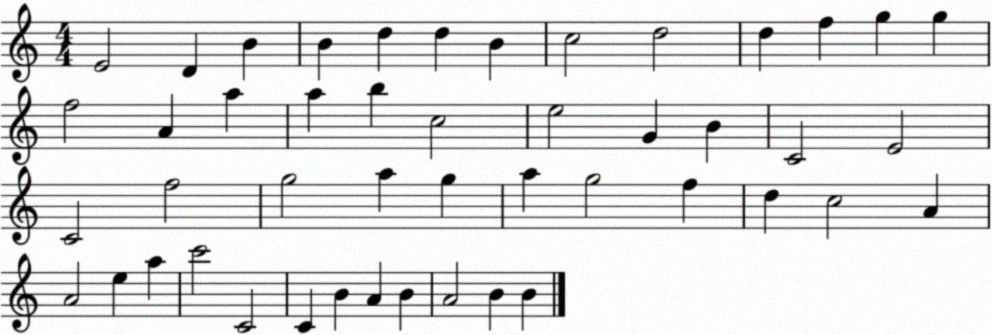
X:1
T:
M:4/4
L:1/8
K:C
E4 D2 B2 | B2 d2 d2 B2 | c4 d4 | d2 f2 g2 g2 |
f4 A2 a2 | a2 b2 c4 | e4 G2 B2 | C4 E4 |
C4 f4 | g4 a2 g2 | a2 g4 f2 | d2 c4 A2 |
A4 e2 a2 | c'4 C4 | C2 B2 A2 B2 | A4 B2 B2 |]